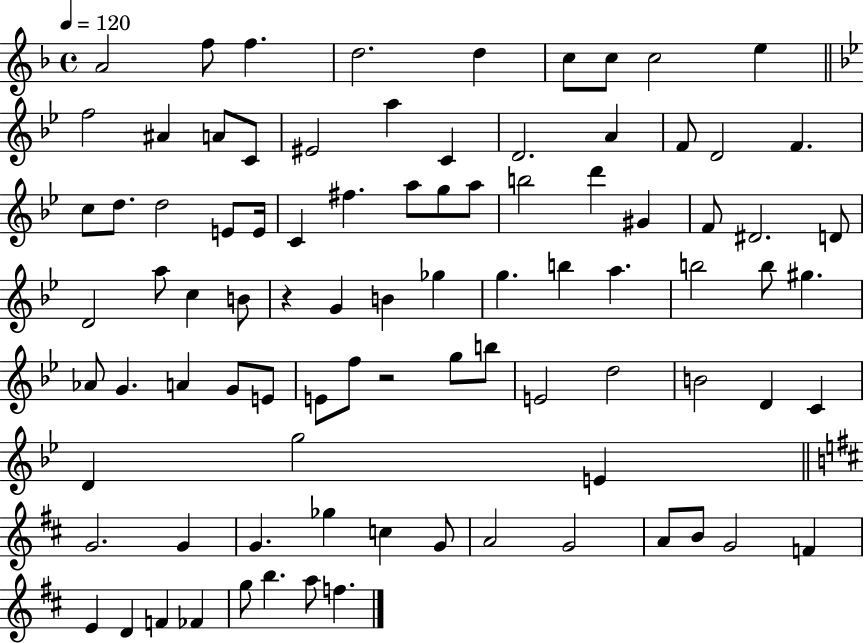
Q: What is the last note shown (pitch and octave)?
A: F5